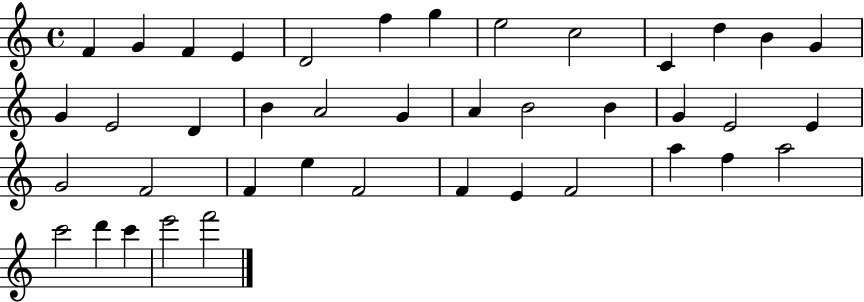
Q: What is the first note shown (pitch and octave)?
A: F4